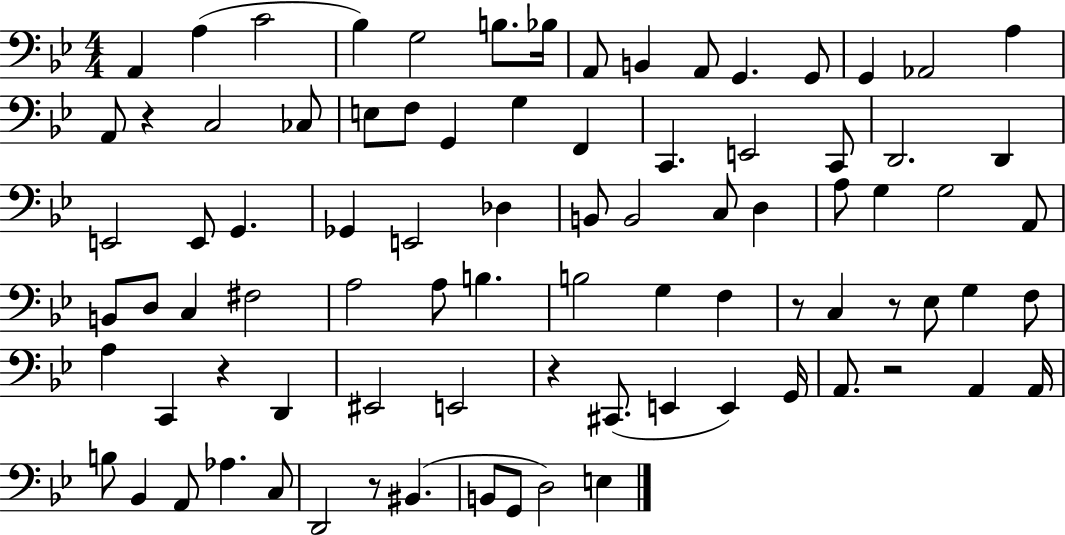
A2/q A3/q C4/h Bb3/q G3/h B3/e. Bb3/s A2/e B2/q A2/e G2/q. G2/e G2/q Ab2/h A3/q A2/e R/q C3/h Cb3/e E3/e F3/e G2/q G3/q F2/q C2/q. E2/h C2/e D2/h. D2/q E2/h E2/e G2/q. Gb2/q E2/h Db3/q B2/e B2/h C3/e D3/q A3/e G3/q G3/h A2/e B2/e D3/e C3/q F#3/h A3/h A3/e B3/q. B3/h G3/q F3/q R/e C3/q R/e Eb3/e G3/q F3/e A3/q C2/q R/q D2/q E#2/h E2/h R/q C#2/e. E2/q E2/q G2/s A2/e. R/h A2/q A2/s B3/e Bb2/q A2/e Ab3/q. C3/e D2/h R/e B#2/q. B2/e G2/e D3/h E3/q